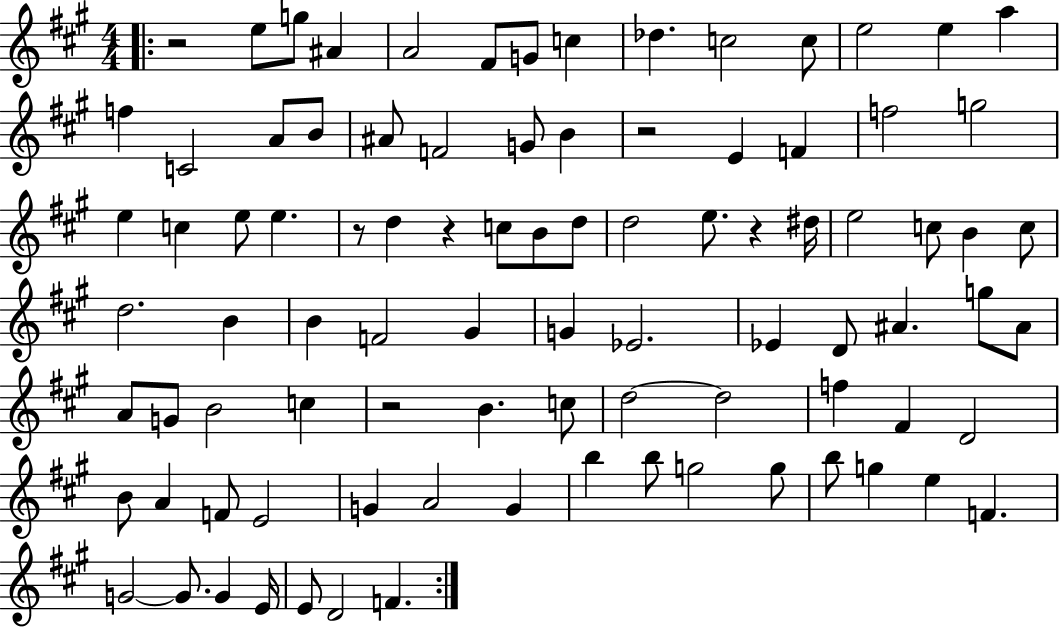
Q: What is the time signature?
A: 4/4